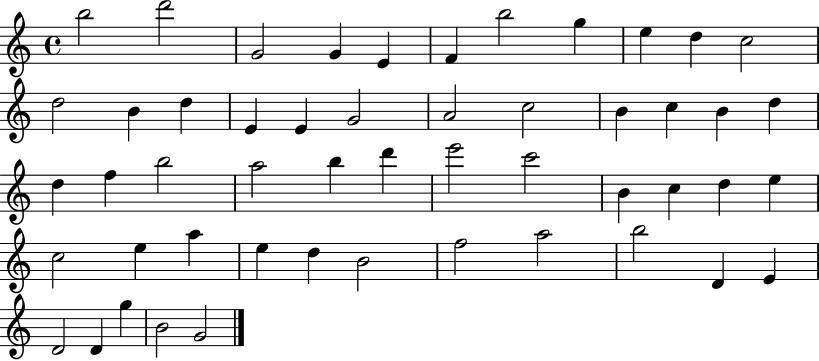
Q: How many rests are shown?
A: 0